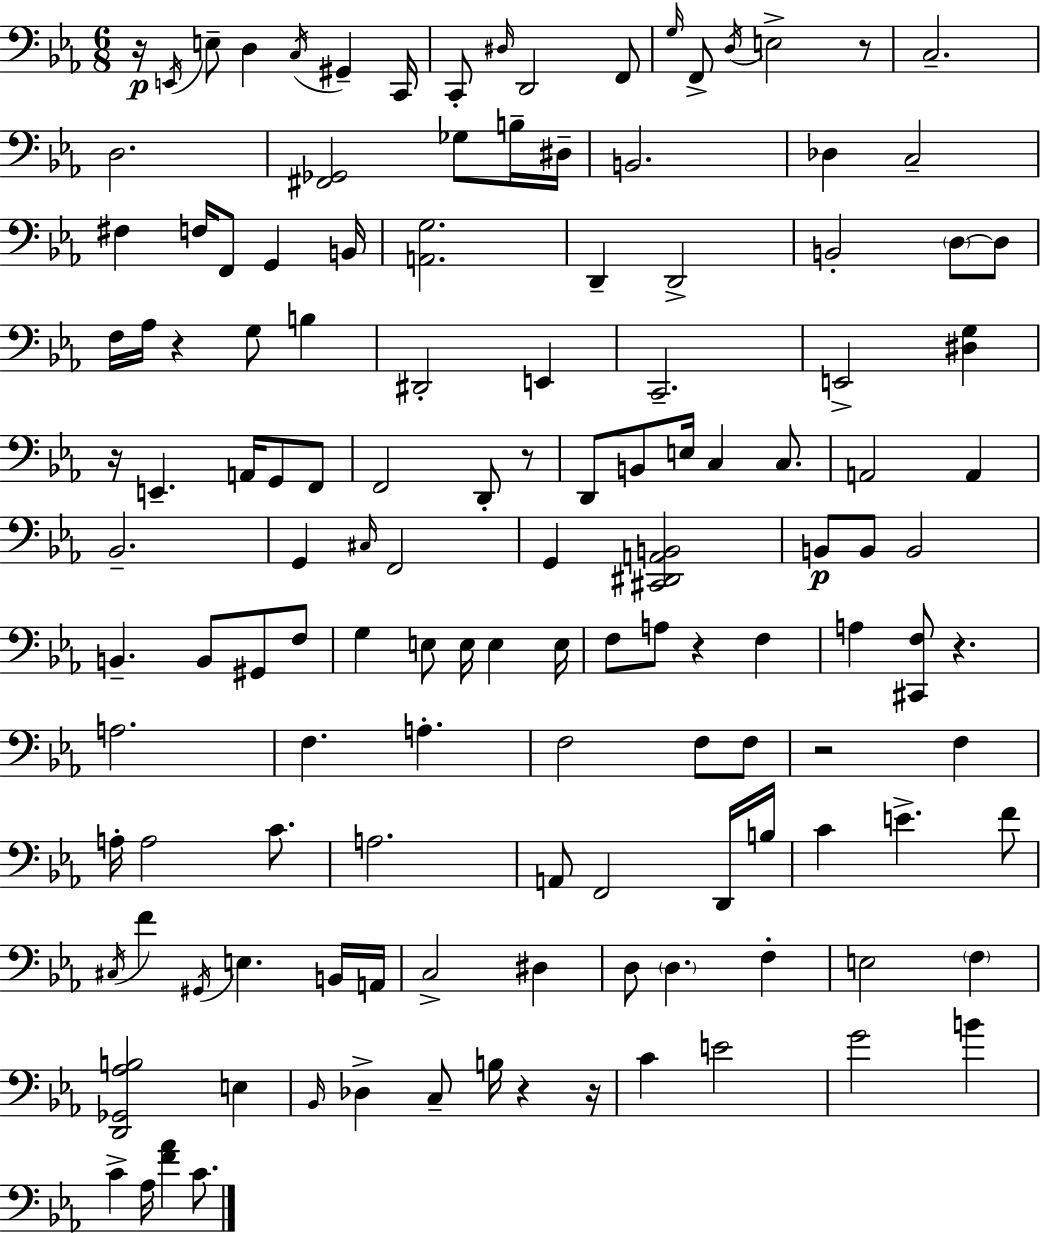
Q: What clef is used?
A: bass